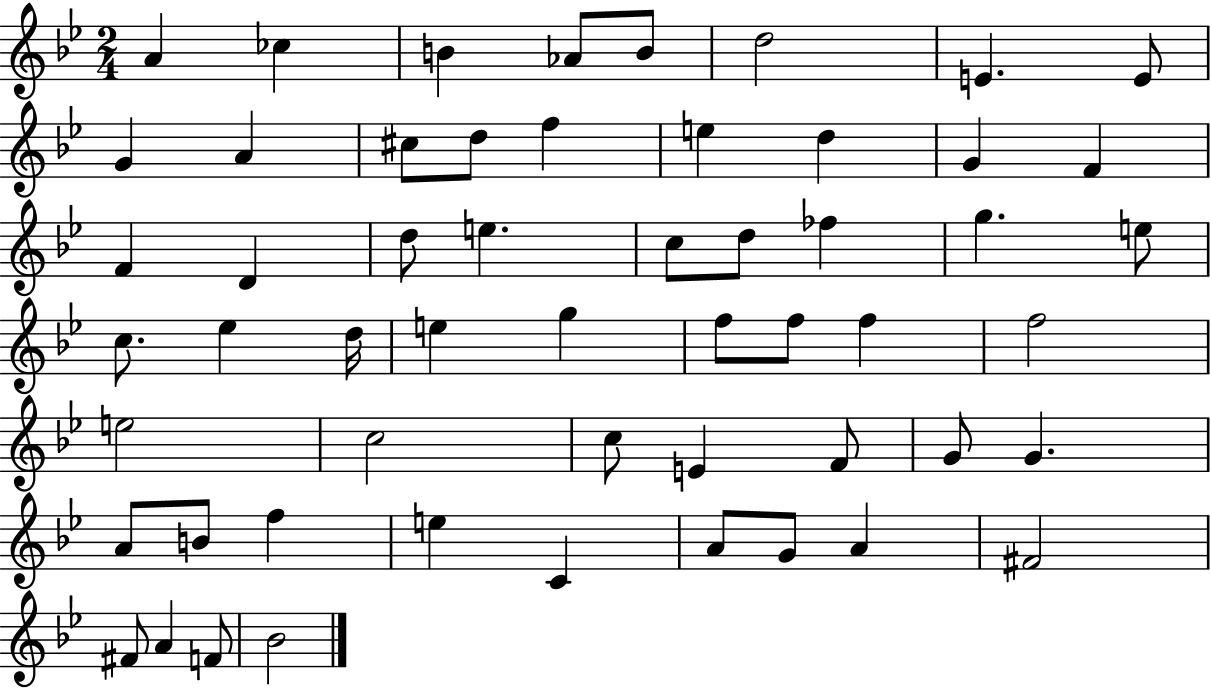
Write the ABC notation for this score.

X:1
T:
M:2/4
L:1/8
K:Bb
A2 _c2 | =B2 _A =B | d4 | =E3 =E |
G2 A2 | ^c d f2 | =e2 d2 | G2 F2 |
F2 D2 | d =e3 | c d _f2 | g3 =e |
c3/2 e2 d/2 | =e2 g2 | f f f2 | f4 |
=e4 | c4 | c =E2 F | G G3 |
A =B f2 | =e2 C2 | A G A2 | ^F4 |
^F A2 =F | B4 |]